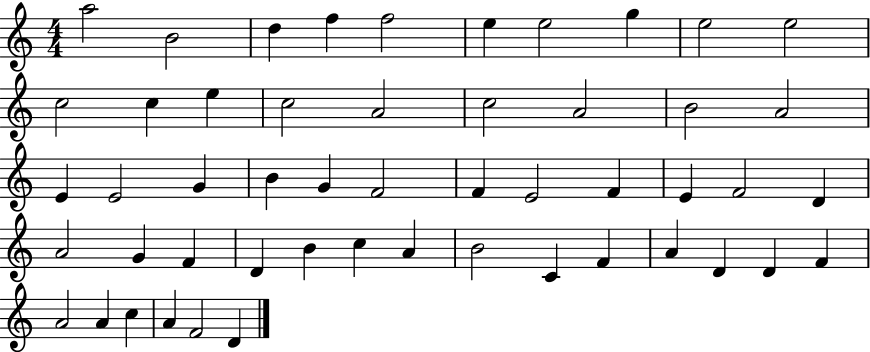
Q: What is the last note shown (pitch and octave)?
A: D4